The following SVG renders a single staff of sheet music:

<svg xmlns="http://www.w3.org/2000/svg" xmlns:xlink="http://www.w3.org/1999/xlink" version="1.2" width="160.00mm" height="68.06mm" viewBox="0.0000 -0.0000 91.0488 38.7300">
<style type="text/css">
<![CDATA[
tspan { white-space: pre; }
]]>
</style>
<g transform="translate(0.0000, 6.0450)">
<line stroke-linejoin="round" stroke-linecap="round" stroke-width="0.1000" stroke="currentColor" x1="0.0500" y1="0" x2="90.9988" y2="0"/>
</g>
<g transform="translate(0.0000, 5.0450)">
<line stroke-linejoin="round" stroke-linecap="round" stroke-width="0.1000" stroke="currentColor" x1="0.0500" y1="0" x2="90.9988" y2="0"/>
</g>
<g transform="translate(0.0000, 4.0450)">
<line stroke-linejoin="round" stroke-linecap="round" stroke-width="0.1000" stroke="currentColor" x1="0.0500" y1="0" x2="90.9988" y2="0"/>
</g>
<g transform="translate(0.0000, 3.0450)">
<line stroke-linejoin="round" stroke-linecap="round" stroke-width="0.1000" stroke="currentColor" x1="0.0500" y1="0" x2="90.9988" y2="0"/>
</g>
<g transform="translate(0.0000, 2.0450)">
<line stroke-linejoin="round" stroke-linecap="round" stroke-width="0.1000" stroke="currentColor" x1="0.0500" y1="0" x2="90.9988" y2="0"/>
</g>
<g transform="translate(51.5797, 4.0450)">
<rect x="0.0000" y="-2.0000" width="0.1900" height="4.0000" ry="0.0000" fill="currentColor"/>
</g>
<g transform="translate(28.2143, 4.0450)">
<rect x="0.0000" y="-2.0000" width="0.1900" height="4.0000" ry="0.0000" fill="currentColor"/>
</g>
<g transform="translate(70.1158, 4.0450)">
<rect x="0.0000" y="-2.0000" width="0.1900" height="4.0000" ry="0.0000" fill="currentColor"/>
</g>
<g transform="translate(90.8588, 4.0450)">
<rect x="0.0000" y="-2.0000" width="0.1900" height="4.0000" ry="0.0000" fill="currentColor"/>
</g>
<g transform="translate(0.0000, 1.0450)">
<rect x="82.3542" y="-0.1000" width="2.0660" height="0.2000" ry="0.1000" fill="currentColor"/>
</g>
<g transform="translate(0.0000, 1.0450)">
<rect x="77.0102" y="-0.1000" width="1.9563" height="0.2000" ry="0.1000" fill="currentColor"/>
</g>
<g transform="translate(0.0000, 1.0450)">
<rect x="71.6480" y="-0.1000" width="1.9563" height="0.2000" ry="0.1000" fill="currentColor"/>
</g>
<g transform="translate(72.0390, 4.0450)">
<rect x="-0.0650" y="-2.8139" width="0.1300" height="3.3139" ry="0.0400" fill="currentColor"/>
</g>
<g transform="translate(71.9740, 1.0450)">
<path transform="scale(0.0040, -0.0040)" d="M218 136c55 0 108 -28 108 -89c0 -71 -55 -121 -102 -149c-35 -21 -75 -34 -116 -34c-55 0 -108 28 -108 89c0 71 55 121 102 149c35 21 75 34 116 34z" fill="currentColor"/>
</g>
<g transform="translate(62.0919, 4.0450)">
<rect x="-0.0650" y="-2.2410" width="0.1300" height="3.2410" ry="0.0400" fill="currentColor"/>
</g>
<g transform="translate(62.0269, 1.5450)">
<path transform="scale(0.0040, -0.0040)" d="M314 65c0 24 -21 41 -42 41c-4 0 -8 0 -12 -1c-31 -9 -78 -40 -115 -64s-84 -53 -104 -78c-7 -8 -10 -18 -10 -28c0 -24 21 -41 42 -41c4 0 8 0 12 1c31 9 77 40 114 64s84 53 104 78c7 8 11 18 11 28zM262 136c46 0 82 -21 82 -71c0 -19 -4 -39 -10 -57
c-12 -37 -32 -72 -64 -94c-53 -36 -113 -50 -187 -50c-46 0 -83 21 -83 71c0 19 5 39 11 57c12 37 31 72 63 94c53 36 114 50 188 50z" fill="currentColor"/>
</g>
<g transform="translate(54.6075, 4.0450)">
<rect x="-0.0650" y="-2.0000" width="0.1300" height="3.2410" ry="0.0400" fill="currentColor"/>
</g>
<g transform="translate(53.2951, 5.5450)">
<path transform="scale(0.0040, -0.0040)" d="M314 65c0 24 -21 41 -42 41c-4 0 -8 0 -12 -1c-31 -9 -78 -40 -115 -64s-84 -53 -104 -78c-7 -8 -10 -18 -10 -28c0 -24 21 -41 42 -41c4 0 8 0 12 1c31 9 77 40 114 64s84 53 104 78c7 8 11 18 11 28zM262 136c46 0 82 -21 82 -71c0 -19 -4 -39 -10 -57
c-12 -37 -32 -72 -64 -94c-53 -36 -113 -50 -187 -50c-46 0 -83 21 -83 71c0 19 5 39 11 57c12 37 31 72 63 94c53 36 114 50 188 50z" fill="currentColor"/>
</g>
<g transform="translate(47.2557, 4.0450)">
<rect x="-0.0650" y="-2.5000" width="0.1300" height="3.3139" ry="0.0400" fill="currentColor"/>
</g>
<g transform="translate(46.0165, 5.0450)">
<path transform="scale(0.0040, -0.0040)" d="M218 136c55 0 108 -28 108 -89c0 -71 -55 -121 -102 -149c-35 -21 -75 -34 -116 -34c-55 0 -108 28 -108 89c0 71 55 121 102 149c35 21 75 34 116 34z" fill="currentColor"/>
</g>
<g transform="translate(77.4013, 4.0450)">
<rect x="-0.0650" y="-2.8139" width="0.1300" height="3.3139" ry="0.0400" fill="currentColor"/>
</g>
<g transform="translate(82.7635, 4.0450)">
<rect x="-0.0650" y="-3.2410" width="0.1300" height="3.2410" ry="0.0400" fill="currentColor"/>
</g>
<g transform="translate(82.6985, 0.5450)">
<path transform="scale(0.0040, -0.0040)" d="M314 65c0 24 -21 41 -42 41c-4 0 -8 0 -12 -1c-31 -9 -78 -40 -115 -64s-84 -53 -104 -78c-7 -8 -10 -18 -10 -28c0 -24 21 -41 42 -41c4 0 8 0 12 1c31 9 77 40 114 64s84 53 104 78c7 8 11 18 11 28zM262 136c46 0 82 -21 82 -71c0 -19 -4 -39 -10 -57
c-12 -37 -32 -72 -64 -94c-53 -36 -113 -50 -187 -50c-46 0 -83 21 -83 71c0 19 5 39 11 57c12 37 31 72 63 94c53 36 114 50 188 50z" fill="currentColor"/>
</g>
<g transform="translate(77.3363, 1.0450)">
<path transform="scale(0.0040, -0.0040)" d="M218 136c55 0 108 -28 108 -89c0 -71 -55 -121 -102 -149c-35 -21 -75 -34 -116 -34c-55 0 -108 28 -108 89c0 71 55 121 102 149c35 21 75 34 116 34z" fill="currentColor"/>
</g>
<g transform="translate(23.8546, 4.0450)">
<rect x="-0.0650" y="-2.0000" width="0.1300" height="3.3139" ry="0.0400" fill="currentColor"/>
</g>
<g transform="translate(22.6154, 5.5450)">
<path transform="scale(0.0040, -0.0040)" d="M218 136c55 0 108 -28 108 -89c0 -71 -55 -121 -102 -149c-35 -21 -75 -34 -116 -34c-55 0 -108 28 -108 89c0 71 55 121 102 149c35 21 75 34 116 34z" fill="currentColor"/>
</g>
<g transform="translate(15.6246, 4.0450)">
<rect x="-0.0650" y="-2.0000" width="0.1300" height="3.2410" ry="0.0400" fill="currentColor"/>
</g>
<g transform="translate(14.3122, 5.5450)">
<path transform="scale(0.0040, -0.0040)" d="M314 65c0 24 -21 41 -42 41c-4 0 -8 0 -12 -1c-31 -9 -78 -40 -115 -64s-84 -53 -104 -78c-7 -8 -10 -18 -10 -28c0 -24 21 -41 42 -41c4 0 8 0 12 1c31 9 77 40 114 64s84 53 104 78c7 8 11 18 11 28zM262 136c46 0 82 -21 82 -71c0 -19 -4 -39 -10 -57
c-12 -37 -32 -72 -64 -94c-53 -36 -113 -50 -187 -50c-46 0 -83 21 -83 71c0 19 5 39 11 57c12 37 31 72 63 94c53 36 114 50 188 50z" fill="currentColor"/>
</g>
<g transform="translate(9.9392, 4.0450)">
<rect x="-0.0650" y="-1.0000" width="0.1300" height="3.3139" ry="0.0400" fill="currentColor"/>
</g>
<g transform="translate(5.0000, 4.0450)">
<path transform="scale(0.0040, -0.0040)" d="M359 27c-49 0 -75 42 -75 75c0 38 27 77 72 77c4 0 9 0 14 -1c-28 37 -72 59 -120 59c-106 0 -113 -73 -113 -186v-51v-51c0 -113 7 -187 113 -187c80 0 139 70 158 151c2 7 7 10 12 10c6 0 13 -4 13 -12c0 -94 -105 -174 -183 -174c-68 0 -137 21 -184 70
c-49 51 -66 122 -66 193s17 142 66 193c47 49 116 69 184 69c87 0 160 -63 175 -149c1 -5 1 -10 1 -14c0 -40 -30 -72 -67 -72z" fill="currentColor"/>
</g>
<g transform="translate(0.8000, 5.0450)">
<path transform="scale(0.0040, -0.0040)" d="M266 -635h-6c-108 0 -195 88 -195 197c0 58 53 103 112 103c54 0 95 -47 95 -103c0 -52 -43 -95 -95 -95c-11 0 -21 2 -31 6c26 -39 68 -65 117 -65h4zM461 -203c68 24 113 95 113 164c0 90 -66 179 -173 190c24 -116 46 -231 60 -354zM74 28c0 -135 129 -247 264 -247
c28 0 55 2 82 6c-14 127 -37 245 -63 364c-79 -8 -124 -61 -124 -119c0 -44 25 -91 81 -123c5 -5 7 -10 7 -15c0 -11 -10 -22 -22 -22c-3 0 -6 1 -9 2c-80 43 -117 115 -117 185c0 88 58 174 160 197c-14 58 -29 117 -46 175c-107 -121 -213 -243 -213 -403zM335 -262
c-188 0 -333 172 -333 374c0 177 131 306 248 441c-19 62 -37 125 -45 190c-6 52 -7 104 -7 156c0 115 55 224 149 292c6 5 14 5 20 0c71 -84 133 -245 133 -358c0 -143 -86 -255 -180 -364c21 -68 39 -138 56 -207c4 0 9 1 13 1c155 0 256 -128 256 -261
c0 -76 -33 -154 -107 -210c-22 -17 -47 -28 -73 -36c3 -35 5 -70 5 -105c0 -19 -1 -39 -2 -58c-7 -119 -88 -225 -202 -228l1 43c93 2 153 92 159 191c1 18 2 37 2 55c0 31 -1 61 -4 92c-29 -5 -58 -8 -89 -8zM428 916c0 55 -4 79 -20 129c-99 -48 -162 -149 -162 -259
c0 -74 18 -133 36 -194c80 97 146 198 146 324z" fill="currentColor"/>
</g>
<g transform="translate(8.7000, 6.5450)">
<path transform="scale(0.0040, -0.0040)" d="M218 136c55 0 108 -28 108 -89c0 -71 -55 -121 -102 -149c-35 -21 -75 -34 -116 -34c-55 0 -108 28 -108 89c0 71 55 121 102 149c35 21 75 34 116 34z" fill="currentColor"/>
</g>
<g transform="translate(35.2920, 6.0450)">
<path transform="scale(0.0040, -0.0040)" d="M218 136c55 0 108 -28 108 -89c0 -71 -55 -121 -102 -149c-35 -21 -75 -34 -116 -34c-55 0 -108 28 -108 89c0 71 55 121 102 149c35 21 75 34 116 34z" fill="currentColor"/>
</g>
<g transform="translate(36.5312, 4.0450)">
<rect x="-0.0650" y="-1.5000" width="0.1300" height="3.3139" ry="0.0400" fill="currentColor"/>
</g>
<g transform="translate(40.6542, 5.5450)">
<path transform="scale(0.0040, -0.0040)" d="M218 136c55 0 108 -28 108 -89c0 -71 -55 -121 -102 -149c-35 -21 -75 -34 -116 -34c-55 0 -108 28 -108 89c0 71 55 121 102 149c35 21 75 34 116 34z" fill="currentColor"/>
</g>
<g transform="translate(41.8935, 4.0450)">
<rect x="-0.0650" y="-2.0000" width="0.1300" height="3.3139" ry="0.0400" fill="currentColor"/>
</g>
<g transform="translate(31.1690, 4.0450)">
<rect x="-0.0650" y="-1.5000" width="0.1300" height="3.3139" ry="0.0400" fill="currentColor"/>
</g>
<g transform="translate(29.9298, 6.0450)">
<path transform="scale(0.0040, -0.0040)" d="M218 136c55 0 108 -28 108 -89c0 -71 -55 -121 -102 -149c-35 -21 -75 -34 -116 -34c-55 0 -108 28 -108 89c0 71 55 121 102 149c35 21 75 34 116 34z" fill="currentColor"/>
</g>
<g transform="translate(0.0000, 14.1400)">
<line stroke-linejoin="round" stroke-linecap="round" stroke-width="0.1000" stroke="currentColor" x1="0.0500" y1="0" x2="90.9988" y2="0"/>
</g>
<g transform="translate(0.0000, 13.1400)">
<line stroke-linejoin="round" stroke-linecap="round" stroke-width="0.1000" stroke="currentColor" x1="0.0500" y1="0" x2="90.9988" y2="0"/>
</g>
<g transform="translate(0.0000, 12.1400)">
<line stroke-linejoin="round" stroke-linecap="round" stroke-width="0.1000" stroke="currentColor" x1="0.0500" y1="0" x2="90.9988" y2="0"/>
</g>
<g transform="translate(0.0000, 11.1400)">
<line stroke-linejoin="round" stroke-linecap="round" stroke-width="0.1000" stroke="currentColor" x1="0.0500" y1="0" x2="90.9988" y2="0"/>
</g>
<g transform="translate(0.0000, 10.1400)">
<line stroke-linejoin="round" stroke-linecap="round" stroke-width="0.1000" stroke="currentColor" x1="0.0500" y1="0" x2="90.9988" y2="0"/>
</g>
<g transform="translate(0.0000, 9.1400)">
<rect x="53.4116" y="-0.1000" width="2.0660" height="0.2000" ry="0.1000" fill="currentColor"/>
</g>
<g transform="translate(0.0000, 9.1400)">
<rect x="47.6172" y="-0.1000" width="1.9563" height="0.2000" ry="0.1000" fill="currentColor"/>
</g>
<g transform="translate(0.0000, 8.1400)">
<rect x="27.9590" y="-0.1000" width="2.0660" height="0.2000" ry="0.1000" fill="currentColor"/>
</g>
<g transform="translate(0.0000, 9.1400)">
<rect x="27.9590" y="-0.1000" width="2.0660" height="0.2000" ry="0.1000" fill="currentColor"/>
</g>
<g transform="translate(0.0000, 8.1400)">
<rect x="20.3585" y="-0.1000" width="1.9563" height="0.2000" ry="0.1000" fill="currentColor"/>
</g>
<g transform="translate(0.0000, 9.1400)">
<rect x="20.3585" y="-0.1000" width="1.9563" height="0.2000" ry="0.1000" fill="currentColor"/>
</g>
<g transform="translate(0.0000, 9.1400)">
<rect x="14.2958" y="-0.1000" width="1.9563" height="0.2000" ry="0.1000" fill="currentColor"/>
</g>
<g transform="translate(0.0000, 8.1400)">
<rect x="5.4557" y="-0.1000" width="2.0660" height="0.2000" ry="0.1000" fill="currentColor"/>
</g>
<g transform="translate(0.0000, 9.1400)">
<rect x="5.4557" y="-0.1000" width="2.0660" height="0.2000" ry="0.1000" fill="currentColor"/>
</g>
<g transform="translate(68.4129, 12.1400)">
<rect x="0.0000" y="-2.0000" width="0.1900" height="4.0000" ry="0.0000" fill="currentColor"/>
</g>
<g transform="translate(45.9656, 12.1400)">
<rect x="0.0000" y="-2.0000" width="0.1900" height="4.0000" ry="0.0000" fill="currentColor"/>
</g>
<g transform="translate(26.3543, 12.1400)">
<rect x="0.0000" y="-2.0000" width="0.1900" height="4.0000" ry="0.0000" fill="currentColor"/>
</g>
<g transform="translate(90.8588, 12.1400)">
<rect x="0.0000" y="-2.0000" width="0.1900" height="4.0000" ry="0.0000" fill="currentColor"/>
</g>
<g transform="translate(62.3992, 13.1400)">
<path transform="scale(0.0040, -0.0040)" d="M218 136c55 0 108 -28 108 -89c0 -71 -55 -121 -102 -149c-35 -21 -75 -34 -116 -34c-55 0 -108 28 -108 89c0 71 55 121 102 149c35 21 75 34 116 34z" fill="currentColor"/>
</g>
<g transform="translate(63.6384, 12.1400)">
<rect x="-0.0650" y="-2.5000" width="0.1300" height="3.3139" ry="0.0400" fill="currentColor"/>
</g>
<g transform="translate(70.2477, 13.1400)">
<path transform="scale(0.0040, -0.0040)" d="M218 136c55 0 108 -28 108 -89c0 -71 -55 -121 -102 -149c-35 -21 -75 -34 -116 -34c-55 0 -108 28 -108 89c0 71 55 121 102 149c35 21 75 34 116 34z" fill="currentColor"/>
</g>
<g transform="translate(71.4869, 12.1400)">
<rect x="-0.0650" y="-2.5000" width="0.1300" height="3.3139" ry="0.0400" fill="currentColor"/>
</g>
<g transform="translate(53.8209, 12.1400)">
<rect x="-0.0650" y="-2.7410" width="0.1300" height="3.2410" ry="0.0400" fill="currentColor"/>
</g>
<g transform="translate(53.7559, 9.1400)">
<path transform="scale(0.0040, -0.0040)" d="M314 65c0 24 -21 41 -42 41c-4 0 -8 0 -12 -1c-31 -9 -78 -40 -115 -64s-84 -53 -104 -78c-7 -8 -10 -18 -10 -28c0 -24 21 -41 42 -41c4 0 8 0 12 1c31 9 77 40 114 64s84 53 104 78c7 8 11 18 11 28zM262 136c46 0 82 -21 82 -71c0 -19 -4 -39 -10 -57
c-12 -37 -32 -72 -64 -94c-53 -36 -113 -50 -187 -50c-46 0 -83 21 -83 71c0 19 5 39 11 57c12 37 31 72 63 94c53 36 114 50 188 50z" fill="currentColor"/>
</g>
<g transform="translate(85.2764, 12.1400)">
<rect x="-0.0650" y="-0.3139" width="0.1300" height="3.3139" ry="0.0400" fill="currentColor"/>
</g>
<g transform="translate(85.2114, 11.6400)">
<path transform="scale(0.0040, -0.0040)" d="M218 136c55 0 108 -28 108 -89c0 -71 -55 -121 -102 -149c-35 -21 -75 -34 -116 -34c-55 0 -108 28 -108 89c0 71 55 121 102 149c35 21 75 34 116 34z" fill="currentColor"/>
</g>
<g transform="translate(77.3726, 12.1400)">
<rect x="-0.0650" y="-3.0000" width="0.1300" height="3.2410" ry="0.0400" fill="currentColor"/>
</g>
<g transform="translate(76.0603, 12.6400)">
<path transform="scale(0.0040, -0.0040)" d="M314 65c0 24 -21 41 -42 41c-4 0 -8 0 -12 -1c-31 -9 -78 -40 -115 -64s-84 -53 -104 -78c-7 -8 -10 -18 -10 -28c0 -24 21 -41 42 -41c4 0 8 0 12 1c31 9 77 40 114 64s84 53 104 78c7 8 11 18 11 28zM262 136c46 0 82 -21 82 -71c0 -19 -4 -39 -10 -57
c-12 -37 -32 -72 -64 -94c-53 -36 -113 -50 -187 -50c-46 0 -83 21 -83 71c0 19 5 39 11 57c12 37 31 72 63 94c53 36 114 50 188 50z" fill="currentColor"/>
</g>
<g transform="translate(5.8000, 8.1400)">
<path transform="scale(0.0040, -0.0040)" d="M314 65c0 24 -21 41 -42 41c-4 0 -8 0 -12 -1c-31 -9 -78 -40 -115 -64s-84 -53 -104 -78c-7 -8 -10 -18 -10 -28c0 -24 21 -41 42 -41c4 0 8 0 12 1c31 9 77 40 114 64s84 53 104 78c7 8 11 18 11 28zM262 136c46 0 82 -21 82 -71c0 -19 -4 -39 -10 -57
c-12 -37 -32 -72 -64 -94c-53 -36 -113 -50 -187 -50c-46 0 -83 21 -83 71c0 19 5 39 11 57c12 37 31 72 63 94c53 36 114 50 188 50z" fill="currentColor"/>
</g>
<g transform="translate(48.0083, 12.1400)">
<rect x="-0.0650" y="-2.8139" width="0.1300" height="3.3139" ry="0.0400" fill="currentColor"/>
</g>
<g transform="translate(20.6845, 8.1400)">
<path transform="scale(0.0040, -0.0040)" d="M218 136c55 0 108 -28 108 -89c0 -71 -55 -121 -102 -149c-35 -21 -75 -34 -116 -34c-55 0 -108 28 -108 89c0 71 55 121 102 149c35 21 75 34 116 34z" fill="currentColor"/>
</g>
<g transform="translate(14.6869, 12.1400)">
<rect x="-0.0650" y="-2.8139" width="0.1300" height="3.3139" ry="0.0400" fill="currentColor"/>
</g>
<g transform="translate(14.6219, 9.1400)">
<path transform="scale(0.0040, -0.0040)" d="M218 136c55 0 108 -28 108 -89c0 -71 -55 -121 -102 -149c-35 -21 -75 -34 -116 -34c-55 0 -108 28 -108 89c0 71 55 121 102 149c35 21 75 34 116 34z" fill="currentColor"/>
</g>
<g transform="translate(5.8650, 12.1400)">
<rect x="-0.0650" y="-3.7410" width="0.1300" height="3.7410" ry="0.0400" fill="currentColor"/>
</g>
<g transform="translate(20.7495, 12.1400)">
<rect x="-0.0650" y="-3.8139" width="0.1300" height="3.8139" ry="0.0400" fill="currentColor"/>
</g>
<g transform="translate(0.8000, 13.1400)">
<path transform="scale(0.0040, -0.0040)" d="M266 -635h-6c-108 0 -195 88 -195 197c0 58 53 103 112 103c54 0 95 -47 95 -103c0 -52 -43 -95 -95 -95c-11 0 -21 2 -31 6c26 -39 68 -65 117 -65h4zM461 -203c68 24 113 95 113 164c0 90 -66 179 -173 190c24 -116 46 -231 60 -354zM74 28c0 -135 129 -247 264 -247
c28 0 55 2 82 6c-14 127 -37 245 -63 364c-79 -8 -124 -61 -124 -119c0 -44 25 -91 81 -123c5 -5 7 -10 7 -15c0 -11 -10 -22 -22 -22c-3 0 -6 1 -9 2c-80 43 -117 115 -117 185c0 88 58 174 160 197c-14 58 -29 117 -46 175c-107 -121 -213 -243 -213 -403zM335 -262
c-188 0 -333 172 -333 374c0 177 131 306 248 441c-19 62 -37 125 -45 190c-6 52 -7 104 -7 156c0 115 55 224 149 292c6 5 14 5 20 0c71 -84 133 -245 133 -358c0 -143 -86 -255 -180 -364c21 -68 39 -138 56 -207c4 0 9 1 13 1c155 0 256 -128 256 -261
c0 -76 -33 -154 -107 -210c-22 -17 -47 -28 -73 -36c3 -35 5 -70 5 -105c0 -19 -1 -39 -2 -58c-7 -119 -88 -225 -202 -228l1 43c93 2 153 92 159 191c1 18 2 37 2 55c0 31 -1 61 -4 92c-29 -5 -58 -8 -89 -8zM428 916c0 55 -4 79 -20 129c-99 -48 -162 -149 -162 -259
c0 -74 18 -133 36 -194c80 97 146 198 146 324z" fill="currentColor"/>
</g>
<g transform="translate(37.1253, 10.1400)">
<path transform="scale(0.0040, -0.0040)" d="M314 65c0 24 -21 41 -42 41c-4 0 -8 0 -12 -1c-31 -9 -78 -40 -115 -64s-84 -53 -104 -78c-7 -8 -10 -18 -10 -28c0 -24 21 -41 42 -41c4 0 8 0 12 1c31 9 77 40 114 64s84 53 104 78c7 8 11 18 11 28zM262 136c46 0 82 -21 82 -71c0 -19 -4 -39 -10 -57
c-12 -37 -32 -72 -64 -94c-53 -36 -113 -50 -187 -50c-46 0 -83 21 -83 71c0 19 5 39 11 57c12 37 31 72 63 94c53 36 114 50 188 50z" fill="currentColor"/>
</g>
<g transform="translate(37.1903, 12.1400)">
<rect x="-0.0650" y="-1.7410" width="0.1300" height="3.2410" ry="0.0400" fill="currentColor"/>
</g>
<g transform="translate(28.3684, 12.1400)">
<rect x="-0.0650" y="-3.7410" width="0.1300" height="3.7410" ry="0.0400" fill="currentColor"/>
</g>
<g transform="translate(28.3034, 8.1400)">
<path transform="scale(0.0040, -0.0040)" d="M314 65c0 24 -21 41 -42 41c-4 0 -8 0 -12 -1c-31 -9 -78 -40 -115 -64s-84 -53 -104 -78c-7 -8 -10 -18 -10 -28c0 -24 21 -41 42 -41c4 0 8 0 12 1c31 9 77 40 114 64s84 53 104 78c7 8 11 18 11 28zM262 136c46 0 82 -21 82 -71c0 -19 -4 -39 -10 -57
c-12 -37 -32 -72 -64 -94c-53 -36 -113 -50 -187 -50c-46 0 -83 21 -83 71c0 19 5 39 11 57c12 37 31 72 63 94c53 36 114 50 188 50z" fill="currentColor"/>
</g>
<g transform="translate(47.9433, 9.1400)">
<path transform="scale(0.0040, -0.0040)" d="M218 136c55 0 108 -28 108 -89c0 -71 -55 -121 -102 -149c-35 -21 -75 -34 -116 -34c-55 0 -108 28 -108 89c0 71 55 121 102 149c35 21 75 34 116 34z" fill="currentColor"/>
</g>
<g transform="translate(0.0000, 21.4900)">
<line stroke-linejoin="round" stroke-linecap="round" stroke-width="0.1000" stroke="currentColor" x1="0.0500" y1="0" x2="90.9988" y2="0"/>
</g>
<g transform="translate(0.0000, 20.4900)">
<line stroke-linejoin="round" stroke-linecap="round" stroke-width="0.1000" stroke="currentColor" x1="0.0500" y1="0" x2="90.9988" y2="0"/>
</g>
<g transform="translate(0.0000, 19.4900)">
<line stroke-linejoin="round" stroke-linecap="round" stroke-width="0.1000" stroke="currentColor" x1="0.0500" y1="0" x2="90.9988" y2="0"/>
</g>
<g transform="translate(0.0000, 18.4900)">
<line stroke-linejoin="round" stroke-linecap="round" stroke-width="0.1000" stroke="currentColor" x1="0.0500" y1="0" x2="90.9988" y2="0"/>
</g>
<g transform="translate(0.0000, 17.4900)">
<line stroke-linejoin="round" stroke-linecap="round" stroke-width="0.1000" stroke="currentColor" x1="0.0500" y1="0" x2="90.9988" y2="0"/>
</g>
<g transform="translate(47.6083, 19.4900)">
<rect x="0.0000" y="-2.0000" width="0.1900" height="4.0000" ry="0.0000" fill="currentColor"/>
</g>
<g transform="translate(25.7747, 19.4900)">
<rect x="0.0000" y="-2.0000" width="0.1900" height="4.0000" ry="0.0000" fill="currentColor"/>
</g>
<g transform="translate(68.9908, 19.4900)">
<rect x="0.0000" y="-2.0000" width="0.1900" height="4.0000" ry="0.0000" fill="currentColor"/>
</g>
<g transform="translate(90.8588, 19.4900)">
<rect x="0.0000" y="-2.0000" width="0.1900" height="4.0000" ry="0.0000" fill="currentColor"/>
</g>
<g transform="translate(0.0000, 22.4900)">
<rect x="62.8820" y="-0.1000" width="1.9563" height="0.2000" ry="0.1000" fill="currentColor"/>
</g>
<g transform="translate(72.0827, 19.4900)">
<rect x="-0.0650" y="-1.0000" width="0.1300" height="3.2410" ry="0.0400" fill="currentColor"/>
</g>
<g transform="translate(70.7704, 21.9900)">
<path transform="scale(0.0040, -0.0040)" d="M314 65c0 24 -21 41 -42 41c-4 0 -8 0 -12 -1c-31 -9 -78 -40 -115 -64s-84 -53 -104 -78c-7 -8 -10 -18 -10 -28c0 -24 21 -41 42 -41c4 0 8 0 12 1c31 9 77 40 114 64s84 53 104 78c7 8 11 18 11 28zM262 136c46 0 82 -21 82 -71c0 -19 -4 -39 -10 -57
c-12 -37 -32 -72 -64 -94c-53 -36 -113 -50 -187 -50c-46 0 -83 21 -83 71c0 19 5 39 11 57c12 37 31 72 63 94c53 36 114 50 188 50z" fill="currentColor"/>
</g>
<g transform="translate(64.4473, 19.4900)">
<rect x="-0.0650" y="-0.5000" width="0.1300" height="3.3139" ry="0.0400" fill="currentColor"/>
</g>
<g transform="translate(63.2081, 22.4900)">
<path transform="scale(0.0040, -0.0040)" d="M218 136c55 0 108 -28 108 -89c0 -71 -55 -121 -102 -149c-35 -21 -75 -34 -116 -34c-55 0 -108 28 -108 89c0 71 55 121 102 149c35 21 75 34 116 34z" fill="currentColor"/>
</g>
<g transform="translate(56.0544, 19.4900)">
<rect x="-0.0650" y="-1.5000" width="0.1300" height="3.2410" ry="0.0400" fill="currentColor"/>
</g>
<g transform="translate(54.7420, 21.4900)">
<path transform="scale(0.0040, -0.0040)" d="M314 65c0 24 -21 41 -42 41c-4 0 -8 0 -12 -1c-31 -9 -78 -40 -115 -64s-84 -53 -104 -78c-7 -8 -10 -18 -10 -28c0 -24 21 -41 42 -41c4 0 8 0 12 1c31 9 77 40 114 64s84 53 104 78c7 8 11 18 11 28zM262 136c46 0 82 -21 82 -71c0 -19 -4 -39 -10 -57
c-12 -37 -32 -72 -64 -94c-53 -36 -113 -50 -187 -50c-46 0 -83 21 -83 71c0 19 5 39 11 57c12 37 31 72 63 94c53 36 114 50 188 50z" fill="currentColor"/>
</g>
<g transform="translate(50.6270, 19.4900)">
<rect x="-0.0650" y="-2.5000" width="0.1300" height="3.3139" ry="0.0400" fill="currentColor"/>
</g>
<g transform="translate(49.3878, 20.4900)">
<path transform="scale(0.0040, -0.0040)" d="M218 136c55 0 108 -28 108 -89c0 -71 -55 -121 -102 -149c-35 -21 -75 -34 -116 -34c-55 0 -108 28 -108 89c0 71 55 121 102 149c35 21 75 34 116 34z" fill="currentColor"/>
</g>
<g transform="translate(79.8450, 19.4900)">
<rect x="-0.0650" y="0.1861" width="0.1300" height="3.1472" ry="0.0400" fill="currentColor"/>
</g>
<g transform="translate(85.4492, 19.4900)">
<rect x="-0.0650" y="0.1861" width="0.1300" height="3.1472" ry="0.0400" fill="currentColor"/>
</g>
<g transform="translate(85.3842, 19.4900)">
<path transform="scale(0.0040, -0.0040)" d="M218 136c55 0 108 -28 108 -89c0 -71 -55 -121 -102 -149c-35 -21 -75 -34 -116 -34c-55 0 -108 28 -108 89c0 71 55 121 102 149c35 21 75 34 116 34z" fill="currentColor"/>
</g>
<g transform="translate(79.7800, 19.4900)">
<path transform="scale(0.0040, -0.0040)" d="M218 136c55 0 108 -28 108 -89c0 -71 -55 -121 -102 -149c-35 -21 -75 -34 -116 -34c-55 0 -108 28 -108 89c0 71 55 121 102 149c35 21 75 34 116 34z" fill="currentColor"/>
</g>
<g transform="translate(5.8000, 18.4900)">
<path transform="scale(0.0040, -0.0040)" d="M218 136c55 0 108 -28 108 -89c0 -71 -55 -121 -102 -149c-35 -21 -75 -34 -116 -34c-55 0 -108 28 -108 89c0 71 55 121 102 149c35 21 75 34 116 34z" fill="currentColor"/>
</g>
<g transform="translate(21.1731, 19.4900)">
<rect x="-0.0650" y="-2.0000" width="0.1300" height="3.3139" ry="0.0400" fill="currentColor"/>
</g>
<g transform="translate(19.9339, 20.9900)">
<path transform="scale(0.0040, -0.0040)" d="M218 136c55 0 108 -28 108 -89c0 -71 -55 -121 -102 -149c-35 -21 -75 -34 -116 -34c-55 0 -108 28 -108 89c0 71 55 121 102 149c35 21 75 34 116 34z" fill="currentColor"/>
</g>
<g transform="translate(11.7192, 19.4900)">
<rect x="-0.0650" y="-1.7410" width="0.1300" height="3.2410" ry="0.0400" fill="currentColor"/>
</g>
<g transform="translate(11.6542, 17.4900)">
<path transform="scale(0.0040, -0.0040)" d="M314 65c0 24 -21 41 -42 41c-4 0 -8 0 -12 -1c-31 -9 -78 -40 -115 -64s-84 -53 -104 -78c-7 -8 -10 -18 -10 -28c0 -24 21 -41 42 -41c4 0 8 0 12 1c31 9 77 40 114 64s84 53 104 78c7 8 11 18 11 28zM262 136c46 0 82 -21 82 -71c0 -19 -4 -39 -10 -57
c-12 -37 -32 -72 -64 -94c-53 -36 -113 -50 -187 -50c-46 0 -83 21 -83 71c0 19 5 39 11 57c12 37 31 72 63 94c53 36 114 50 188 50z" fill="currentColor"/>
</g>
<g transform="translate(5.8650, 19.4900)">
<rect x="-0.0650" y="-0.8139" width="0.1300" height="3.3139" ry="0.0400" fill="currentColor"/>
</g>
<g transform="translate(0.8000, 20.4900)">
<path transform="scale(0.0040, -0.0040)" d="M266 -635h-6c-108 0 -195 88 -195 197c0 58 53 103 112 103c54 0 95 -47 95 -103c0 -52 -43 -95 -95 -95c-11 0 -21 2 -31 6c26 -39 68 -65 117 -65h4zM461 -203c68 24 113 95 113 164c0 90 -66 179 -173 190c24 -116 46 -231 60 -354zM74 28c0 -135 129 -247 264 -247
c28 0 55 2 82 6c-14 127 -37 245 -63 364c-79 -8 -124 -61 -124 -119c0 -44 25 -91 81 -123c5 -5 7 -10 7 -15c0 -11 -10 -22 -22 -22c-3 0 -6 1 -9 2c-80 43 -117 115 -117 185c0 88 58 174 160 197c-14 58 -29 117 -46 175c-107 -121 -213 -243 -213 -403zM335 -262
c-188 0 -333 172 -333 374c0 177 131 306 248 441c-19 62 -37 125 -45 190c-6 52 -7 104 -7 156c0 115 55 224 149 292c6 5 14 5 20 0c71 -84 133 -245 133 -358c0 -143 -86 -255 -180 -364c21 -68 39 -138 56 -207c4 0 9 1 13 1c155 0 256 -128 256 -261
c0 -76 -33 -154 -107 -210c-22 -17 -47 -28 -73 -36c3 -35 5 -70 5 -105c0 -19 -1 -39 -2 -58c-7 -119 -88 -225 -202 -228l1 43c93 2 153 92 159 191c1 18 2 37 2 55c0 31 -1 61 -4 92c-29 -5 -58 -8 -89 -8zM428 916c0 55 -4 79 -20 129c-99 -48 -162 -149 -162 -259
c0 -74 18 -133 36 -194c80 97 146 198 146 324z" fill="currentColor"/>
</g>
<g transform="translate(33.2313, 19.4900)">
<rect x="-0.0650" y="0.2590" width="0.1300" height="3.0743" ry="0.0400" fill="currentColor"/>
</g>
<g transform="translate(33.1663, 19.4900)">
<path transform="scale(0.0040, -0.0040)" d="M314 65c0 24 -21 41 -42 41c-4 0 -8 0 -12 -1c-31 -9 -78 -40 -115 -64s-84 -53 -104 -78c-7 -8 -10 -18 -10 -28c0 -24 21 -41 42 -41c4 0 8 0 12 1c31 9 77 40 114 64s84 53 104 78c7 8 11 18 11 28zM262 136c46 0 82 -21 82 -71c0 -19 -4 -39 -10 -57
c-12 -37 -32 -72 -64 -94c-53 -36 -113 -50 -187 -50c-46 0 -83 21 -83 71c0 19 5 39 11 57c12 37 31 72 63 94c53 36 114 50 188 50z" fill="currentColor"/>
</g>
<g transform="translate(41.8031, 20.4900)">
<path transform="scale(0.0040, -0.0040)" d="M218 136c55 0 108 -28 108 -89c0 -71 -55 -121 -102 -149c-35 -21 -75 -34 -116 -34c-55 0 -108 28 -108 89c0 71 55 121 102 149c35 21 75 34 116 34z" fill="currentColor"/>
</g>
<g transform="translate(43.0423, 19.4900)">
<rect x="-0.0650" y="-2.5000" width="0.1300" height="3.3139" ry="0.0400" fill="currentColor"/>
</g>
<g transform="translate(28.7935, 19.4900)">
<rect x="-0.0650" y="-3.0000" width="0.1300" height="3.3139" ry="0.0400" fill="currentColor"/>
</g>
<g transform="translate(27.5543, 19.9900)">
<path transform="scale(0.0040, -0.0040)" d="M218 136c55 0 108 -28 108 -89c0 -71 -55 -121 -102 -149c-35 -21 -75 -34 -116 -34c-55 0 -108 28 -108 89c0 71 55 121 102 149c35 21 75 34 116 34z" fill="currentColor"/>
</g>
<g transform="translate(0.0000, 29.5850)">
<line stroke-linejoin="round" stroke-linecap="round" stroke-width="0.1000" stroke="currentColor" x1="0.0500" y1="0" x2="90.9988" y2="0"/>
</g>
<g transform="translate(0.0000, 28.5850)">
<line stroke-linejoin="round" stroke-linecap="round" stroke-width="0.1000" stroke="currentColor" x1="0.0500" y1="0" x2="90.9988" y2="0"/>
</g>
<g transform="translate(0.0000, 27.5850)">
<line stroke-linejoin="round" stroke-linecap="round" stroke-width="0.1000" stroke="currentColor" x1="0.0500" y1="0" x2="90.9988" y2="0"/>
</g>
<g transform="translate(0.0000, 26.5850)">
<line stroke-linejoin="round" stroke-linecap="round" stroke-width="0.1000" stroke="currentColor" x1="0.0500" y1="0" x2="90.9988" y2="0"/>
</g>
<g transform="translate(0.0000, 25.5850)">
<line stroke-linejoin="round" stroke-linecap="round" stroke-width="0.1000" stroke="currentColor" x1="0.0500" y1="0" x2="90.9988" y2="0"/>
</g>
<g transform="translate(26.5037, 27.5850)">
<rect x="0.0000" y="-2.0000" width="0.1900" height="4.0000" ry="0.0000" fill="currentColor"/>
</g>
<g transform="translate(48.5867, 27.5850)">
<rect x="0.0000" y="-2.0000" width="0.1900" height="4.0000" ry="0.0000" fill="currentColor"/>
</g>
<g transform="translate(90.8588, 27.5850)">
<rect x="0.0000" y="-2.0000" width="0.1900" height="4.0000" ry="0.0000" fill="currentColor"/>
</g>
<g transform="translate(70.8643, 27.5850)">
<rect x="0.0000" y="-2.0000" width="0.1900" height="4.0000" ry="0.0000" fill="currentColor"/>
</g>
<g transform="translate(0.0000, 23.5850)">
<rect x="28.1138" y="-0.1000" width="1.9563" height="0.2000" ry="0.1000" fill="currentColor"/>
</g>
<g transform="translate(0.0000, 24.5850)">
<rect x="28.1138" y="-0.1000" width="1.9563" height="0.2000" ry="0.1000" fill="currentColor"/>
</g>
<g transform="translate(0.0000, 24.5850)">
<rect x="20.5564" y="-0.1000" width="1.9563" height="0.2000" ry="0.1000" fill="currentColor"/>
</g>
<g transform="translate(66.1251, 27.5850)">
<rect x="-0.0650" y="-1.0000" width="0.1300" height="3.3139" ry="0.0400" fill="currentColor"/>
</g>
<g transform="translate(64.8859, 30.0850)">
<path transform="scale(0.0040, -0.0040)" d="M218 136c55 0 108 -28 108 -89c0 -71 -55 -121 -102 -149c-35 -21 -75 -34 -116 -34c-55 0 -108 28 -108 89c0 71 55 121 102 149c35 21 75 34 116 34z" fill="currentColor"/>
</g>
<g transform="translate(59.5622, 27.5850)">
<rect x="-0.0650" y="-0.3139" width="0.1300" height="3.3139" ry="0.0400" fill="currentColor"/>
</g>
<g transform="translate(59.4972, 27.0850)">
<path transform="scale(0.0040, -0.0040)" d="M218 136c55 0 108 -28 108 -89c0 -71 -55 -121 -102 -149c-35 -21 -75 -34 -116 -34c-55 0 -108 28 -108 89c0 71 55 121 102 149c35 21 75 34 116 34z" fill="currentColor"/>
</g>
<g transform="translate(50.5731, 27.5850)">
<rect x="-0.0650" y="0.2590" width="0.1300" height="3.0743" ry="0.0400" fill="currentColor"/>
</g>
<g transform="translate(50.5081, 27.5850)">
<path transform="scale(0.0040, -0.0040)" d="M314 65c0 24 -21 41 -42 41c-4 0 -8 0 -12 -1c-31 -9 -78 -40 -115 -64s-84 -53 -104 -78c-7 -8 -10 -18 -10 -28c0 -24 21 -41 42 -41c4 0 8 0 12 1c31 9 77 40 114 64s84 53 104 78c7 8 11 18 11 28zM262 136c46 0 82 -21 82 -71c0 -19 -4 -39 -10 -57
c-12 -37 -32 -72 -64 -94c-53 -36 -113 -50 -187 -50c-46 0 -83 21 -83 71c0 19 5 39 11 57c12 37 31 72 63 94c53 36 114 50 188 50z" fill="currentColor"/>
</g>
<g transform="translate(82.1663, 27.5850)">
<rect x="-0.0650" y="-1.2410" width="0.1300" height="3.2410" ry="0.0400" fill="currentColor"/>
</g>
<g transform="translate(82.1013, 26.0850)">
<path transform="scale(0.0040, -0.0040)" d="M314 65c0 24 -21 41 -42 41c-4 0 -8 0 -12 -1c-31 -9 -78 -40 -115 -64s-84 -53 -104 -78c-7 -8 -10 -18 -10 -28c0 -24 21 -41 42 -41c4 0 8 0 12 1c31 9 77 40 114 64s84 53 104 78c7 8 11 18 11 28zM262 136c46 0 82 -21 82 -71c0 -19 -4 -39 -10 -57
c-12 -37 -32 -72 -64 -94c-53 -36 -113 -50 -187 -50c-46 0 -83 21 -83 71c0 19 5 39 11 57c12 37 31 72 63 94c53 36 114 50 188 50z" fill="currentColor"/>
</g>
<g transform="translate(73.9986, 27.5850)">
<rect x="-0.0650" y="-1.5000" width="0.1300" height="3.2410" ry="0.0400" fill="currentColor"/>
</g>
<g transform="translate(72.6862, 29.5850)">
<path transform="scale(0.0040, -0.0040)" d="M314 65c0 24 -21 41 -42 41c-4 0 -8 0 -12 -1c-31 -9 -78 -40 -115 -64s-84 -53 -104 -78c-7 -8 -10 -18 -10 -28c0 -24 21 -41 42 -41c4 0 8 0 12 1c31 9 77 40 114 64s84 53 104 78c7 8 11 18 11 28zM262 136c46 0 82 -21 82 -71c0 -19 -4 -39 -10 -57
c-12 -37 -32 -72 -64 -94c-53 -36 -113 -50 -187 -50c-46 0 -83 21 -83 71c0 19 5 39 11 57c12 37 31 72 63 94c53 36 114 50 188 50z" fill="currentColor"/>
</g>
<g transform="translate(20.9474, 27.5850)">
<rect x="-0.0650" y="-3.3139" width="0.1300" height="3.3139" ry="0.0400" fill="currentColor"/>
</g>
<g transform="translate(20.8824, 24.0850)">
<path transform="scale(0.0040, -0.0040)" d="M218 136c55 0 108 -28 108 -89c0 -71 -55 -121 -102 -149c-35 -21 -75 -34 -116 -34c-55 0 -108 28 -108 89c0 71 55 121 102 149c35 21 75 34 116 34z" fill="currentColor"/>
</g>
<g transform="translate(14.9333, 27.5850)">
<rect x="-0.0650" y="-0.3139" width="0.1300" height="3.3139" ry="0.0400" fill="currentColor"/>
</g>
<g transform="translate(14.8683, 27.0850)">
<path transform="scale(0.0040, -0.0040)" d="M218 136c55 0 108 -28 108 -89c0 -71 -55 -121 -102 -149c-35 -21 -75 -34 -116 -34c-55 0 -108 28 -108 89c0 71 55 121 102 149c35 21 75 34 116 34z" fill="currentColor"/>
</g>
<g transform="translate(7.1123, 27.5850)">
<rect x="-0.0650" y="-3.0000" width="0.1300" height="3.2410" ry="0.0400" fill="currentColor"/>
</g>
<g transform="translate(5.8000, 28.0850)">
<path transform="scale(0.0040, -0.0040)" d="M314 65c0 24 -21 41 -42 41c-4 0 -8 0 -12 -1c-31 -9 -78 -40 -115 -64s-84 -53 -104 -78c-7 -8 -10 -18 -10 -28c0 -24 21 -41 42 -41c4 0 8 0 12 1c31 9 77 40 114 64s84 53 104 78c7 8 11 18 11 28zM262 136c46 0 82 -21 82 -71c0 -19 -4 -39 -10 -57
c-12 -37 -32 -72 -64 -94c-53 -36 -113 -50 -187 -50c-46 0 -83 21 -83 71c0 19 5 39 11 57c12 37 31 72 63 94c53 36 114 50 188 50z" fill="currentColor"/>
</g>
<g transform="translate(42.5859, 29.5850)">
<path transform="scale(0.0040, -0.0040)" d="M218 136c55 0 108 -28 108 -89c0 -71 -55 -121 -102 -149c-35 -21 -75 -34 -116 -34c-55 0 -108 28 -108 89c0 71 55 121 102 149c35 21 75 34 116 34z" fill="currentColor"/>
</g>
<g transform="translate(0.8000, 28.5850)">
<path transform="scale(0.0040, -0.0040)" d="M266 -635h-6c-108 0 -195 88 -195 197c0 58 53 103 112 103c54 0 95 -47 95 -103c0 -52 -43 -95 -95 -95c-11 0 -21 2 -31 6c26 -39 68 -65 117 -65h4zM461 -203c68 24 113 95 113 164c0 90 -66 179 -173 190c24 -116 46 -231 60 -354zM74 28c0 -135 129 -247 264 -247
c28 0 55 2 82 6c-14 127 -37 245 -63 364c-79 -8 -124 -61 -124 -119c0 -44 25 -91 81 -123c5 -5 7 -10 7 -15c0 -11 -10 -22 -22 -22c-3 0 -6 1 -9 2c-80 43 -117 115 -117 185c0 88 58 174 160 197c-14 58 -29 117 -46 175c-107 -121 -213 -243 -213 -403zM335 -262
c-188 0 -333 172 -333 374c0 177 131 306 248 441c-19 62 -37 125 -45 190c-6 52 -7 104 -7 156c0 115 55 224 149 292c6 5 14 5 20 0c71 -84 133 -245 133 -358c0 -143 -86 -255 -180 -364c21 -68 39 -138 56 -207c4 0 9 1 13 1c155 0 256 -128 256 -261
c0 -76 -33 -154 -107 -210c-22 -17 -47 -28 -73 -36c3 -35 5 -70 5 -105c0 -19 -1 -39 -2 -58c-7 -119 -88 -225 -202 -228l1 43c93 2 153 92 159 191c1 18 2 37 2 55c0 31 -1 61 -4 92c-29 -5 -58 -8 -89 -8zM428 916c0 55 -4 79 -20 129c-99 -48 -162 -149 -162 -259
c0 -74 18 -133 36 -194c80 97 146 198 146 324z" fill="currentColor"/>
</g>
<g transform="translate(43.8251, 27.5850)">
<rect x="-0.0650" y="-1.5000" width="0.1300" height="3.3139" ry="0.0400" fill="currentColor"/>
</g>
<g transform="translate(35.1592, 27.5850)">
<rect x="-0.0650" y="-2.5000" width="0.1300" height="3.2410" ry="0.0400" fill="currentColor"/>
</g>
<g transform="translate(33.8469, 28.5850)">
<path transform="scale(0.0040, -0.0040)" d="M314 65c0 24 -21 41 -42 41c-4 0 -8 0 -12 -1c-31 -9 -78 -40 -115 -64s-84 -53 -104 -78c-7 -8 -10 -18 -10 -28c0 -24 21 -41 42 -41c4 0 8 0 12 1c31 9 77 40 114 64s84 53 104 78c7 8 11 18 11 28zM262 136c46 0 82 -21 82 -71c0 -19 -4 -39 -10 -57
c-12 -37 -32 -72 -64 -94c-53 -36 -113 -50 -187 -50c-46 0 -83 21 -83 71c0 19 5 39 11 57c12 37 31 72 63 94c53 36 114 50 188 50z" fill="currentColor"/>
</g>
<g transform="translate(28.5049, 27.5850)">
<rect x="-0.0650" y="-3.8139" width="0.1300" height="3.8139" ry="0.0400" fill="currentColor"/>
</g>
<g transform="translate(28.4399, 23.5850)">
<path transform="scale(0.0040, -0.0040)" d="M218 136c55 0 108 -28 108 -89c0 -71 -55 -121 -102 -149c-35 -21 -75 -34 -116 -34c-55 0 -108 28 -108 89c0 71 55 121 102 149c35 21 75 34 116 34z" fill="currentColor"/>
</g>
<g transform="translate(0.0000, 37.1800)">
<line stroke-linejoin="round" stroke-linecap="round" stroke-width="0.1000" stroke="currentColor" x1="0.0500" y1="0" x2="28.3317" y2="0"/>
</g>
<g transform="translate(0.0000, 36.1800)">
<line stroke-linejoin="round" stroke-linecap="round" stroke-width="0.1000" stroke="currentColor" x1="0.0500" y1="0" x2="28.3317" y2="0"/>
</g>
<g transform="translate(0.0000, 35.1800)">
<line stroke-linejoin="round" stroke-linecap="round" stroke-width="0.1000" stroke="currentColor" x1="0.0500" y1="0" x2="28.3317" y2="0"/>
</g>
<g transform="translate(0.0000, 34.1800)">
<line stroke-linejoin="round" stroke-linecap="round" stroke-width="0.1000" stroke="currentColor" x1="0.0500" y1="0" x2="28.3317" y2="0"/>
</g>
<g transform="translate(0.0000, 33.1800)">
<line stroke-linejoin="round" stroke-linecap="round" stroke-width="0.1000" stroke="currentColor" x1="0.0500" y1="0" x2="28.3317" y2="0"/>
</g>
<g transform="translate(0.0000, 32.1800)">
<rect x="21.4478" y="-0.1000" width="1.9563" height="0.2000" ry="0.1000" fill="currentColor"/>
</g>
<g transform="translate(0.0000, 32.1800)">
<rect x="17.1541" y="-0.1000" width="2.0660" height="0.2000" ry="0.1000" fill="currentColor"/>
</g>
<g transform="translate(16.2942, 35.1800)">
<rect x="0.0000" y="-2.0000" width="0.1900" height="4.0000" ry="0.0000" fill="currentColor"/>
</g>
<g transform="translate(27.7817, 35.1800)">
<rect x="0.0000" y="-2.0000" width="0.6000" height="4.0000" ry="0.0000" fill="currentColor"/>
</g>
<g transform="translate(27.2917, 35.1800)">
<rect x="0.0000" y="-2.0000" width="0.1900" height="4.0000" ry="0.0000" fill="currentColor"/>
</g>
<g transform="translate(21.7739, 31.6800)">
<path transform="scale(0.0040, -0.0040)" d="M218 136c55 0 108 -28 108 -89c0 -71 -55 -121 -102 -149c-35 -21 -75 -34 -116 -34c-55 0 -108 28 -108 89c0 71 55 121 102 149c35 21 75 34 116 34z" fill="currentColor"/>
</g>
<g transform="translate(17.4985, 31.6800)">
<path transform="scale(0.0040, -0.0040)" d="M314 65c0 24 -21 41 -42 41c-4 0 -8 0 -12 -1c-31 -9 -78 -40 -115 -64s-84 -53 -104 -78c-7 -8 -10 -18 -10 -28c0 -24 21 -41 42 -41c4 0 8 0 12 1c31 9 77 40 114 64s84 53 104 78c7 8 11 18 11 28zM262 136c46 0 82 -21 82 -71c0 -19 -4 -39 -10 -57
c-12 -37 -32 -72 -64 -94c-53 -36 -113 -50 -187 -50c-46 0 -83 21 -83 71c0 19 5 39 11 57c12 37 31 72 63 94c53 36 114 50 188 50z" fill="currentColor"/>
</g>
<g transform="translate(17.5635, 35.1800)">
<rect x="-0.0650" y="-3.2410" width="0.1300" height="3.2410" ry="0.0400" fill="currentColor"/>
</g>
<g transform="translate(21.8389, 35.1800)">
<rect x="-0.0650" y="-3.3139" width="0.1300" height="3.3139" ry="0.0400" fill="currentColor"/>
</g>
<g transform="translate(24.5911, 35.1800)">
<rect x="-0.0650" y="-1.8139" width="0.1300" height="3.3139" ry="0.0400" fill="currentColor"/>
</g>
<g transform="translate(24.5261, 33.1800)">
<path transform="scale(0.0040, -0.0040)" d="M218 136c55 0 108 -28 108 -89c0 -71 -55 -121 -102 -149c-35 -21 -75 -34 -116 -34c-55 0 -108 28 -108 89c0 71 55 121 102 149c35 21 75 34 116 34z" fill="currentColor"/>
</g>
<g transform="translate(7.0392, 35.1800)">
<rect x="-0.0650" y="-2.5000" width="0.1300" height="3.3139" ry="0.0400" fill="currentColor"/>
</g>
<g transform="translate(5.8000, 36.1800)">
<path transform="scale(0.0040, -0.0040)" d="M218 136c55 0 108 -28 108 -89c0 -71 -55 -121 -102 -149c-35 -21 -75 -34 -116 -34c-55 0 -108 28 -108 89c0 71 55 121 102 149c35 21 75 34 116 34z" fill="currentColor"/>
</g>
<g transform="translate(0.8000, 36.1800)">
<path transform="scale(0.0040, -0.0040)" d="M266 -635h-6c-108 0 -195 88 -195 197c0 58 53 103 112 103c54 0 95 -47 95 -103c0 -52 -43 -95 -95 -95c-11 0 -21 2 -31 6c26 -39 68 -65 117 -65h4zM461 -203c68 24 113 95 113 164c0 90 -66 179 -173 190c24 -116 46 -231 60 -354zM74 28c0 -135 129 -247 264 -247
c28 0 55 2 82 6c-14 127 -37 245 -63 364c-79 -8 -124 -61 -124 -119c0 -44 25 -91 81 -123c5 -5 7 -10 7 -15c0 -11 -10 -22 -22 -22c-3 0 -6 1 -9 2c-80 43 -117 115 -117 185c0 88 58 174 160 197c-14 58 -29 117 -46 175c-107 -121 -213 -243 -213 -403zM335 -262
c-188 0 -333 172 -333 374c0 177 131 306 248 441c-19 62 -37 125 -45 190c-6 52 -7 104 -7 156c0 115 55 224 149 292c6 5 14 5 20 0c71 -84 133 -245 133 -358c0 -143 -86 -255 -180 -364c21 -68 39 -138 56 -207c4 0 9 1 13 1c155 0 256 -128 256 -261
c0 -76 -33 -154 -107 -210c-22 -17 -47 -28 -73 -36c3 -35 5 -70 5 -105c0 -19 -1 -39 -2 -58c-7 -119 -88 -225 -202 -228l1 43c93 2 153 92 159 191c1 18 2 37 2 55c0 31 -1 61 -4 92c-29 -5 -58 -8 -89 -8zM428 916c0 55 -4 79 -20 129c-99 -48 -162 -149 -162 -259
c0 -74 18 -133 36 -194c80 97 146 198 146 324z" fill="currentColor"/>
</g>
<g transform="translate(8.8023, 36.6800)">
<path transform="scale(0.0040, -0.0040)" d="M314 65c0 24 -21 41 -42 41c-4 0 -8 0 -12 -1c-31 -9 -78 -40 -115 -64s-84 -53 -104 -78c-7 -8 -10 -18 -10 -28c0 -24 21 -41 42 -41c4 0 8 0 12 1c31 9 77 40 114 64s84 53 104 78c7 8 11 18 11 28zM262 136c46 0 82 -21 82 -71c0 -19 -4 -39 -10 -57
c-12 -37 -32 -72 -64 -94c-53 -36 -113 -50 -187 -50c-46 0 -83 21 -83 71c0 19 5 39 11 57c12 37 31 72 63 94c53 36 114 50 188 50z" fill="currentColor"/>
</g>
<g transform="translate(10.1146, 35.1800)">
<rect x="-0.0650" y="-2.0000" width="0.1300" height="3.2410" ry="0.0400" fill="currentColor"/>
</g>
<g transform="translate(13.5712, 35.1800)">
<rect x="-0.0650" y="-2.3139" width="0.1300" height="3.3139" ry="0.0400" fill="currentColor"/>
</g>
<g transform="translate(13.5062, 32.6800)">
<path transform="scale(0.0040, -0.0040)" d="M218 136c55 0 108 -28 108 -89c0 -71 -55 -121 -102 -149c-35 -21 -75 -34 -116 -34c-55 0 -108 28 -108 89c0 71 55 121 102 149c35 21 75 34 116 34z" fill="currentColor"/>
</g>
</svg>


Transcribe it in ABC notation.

X:1
T:
M:C
L:1/8
K:C
D2 F4 F2 | E2 E2 F2 G2 | F4 g4 | a2 a2 b4 |
c'4 a2 c'2 | c'4 f4 | a2 a4 G2 | G2 A4 c2 |
d2 f4 F2 | A2 B4 G2 | G2 E4 C2 | D4 B2 B2 |
A4 c2 b2 | c'2 G4 E2 | B4 c2 D2 | E4 e4 |
G2 F4 g2 | b4 b2 f2 |]